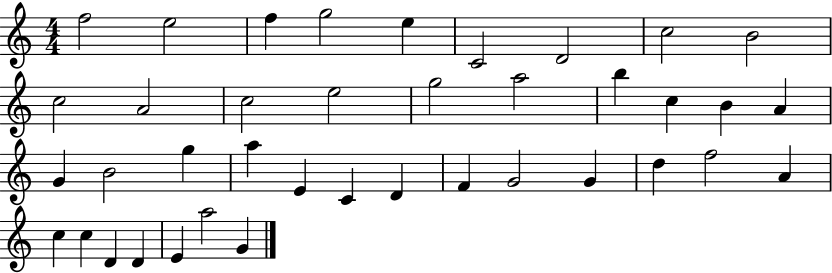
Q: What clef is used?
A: treble